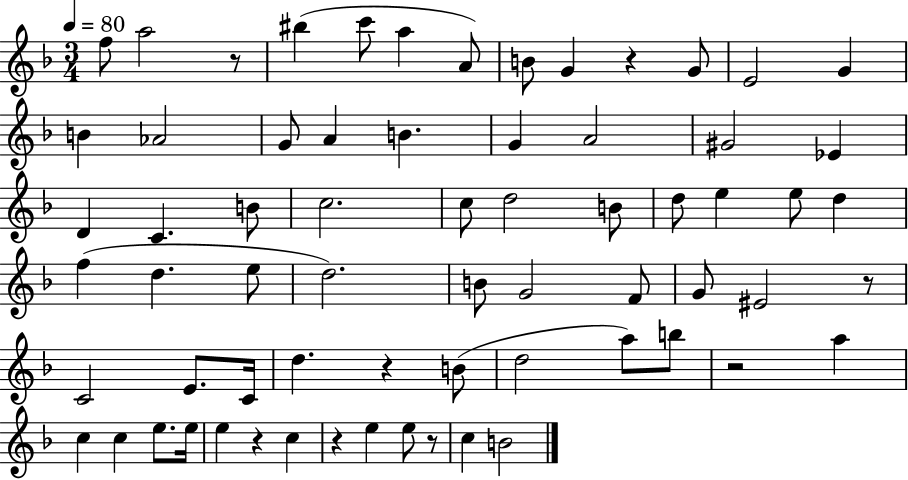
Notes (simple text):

F5/e A5/h R/e B#5/q C6/e A5/q A4/e B4/e G4/q R/q G4/e E4/h G4/q B4/q Ab4/h G4/e A4/q B4/q. G4/q A4/h G#4/h Eb4/q D4/q C4/q. B4/e C5/h. C5/e D5/h B4/e D5/e E5/q E5/e D5/q F5/q D5/q. E5/e D5/h. B4/e G4/h F4/e G4/e E#4/h R/e C4/h E4/e. C4/s D5/q. R/q B4/e D5/h A5/e B5/e R/h A5/q C5/q C5/q E5/e. E5/s E5/q R/q C5/q R/q E5/q E5/e R/e C5/q B4/h